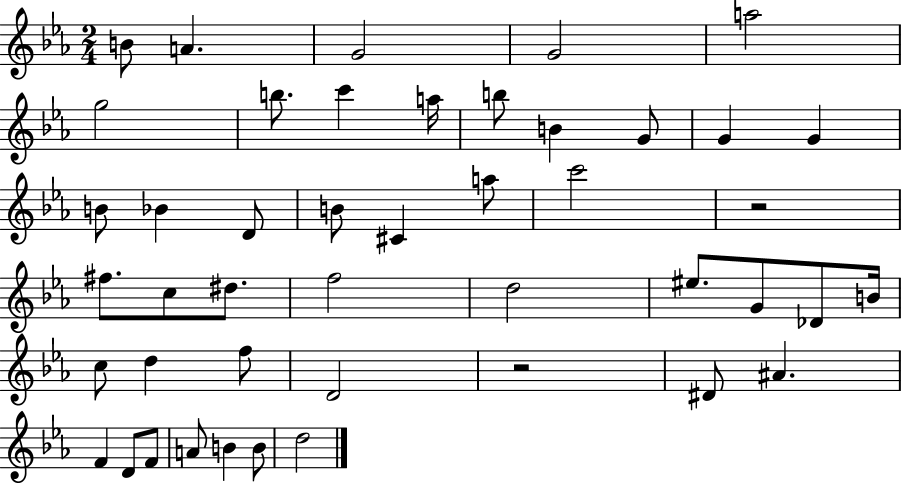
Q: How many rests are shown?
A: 2